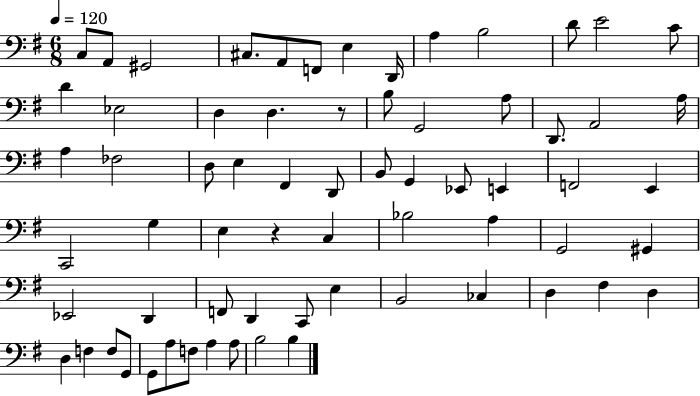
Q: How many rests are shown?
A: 2